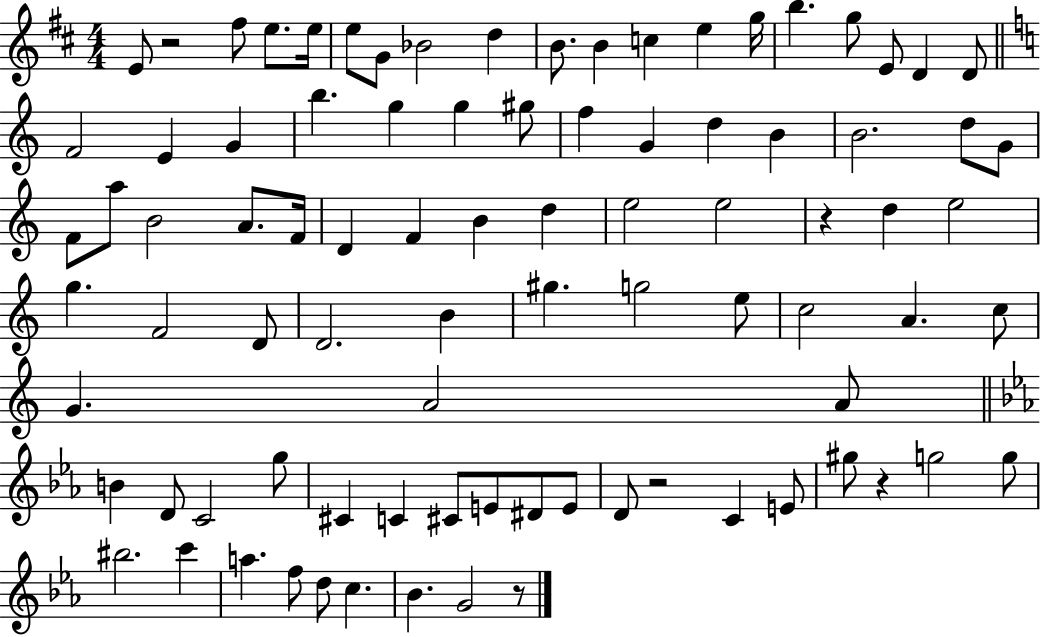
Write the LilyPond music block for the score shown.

{
  \clef treble
  \numericTimeSignature
  \time 4/4
  \key d \major
  e'8 r2 fis''8 e''8. e''16 | e''8 g'8 bes'2 d''4 | b'8. b'4 c''4 e''4 g''16 | b''4. g''8 e'8 d'4 d'8 | \break \bar "||" \break \key a \minor f'2 e'4 g'4 | b''4. g''4 g''4 gis''8 | f''4 g'4 d''4 b'4 | b'2. d''8 g'8 | \break f'8 a''8 b'2 a'8. f'16 | d'4 f'4 b'4 d''4 | e''2 e''2 | r4 d''4 e''2 | \break g''4. f'2 d'8 | d'2. b'4 | gis''4. g''2 e''8 | c''2 a'4. c''8 | \break g'4. a'2 a'8 | \bar "||" \break \key ees \major b'4 d'8 c'2 g''8 | cis'4 c'4 cis'8 e'8 dis'8 e'8 | d'8 r2 c'4 e'8 | gis''8 r4 g''2 g''8 | \break bis''2. c'''4 | a''4. f''8 d''8 c''4. | bes'4. g'2 r8 | \bar "|."
}